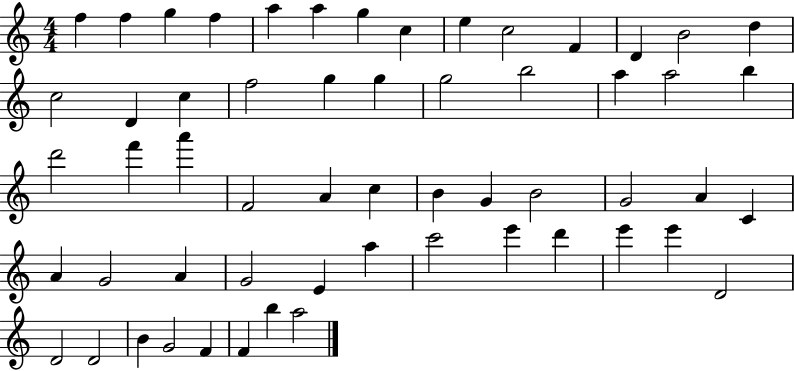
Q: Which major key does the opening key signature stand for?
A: C major